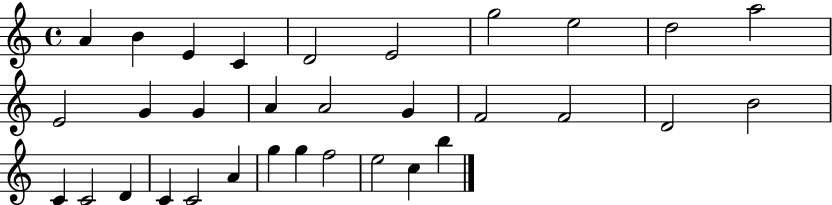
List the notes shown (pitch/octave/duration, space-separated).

A4/q B4/q E4/q C4/q D4/h E4/h G5/h E5/h D5/h A5/h E4/h G4/q G4/q A4/q A4/h G4/q F4/h F4/h D4/h B4/h C4/q C4/h D4/q C4/q C4/h A4/q G5/q G5/q F5/h E5/h C5/q B5/q